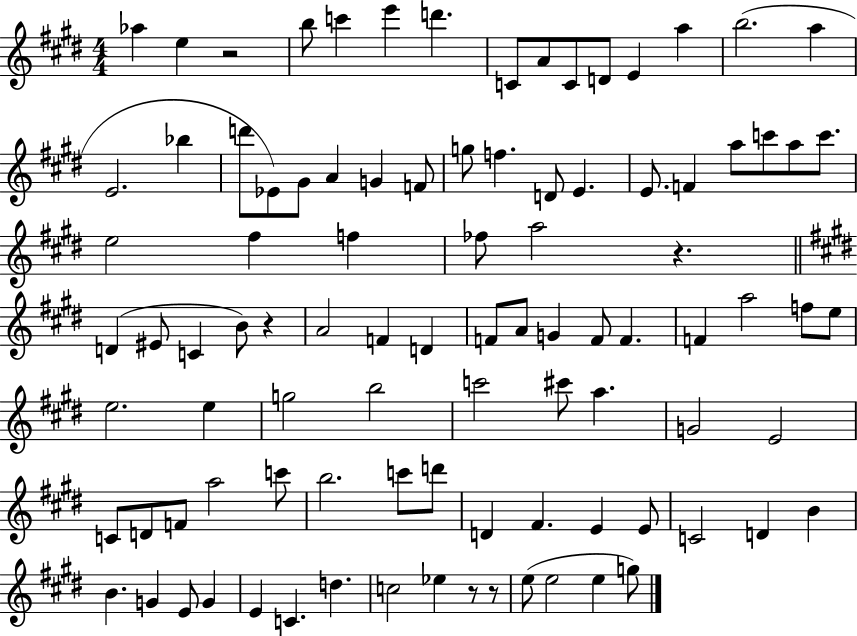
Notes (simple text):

Ab5/q E5/q R/h B5/e C6/q E6/q D6/q. C4/e A4/e C4/e D4/e E4/q A5/q B5/h. A5/q E4/h. Bb5/q D6/e Eb4/e G#4/e A4/q G4/q F4/e G5/e F5/q. D4/e E4/q. E4/e. F4/q A5/e C6/e A5/e C6/e. E5/h F#5/q F5/q Fb5/e A5/h R/q. D4/q E#4/e C4/q B4/e R/q A4/h F4/q D4/q F4/e A4/e G4/q F4/e F4/q. F4/q A5/h F5/e E5/e E5/h. E5/q G5/h B5/h C6/h C#6/e A5/q. G4/h E4/h C4/e D4/e F4/e A5/h C6/e B5/h. C6/e D6/e D4/q F#4/q. E4/q E4/e C4/h D4/q B4/q B4/q. G4/q E4/e G4/q E4/q C4/q. D5/q. C5/h Eb5/q R/e R/e E5/e E5/h E5/q G5/e